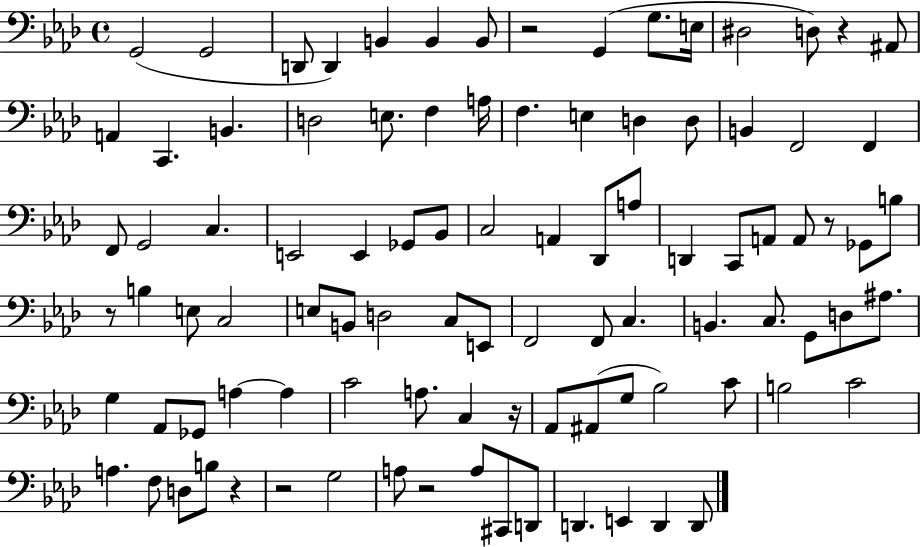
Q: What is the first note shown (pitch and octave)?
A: G2